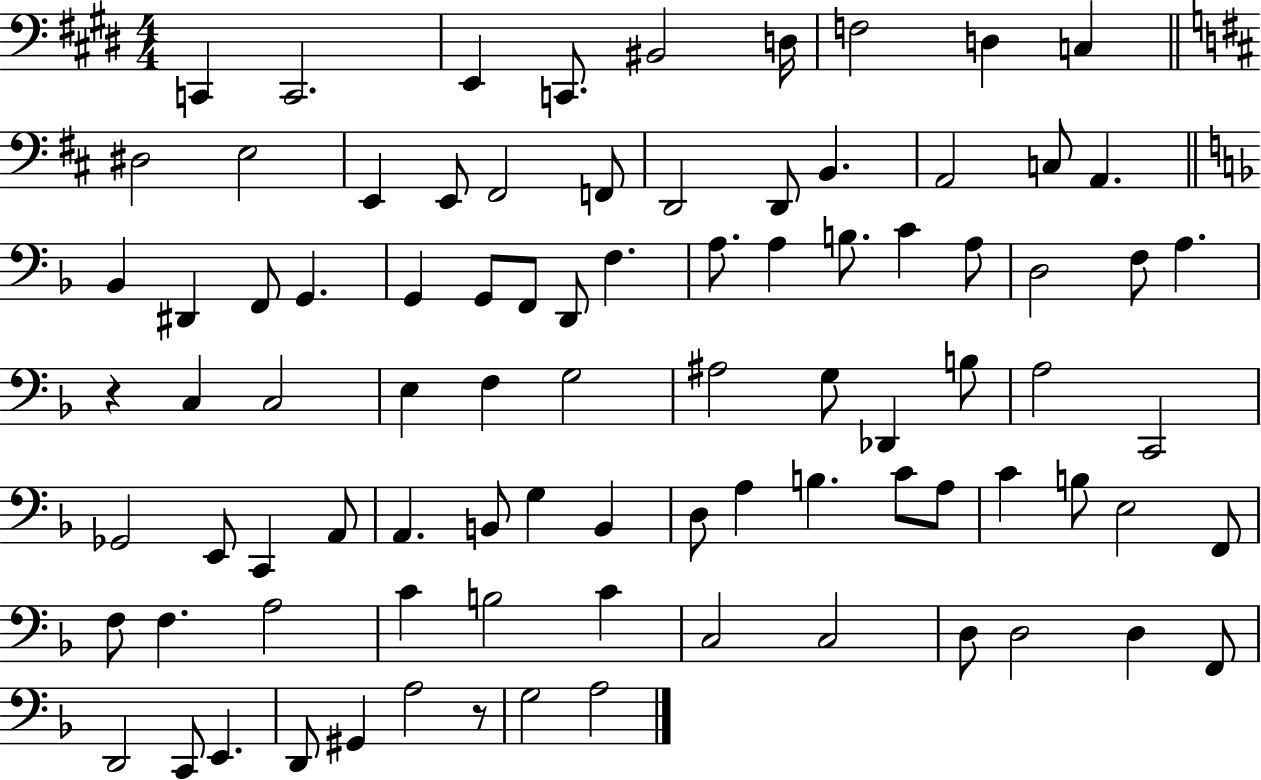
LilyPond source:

{
  \clef bass
  \numericTimeSignature
  \time 4/4
  \key e \major
  c,4 c,2. | e,4 c,8. bis,2 d16 | f2 d4 c4 | \bar "||" \break \key b \minor dis2 e2 | e,4 e,8 fis,2 f,8 | d,2 d,8 b,4. | a,2 c8 a,4. | \break \bar "||" \break \key d \minor bes,4 dis,4 f,8 g,4. | g,4 g,8 f,8 d,8 f4. | a8. a4 b8. c'4 a8 | d2 f8 a4. | \break r4 c4 c2 | e4 f4 g2 | ais2 g8 des,4 b8 | a2 c,2 | \break ges,2 e,8 c,4 a,8 | a,4. b,8 g4 b,4 | d8 a4 b4. c'8 a8 | c'4 b8 e2 f,8 | \break f8 f4. a2 | c'4 b2 c'4 | c2 c2 | d8 d2 d4 f,8 | \break d,2 c,8 e,4. | d,8 gis,4 a2 r8 | g2 a2 | \bar "|."
}